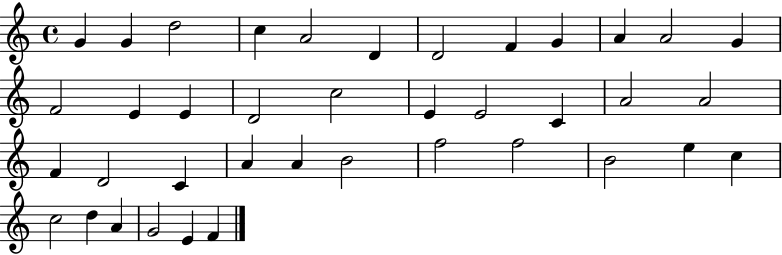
G4/q G4/q D5/h C5/q A4/h D4/q D4/h F4/q G4/q A4/q A4/h G4/q F4/h E4/q E4/q D4/h C5/h E4/q E4/h C4/q A4/h A4/h F4/q D4/h C4/q A4/q A4/q B4/h F5/h F5/h B4/h E5/q C5/q C5/h D5/q A4/q G4/h E4/q F4/q